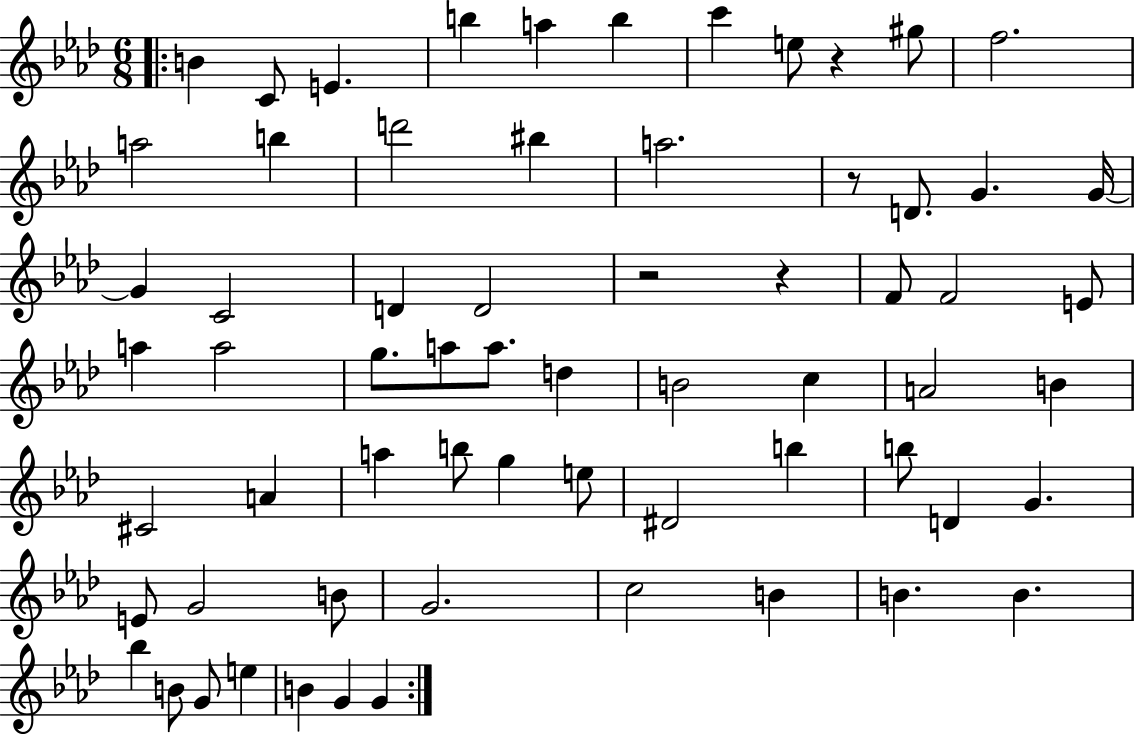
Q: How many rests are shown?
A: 4